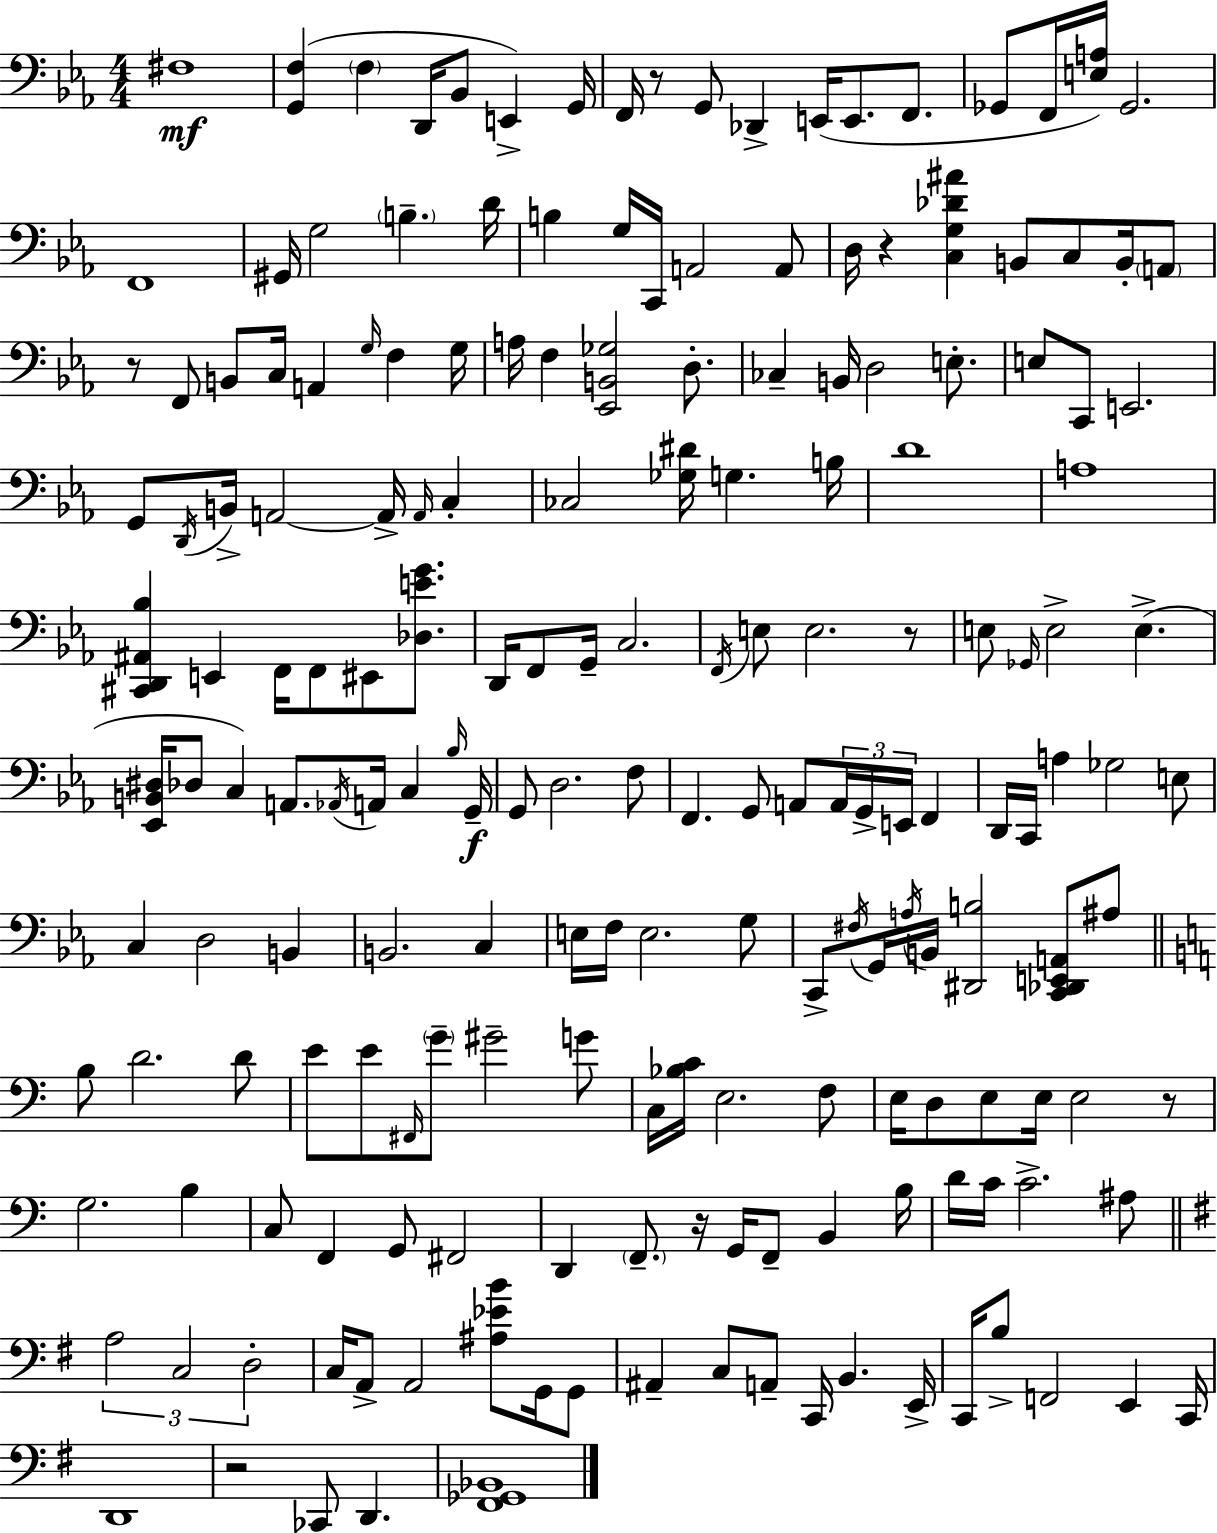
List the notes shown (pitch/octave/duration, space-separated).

F#3/w [G2,F3]/q F3/q D2/s Bb2/e E2/q G2/s F2/s R/e G2/e Db2/q E2/s E2/e. F2/e. Gb2/e F2/s [E3,A3]/s Gb2/h. F2/w G#2/s G3/h B3/q. D4/s B3/q G3/s C2/s A2/h A2/e D3/s R/q [C3,G3,Db4,A#4]/q B2/e C3/e B2/s A2/e R/e F2/e B2/e C3/s A2/q {G3/s} F3/q G3/s A3/s F3/q [Eb2,B2,Gb3]/h D3/e. Cb3/q B2/s D3/h E3/e. E3/e C2/e E2/h. G2/e {D2/s} B2/s A2/h A2/s {A2/s} C3/q Cb3/h [Gb3,D#4]/s G3/q. B3/s D4/w A3/w [C#2,D2,A#2,Bb3]/q E2/q F2/s F2/e E#2/e [Db3,E4,G4]/e. D2/s F2/e G2/s C3/h. {F2/s} E3/e E3/h. R/e E3/e {Gb2/s} E3/h E3/q. [Eb2,B2,D#3]/s Db3/e C3/q A2/e. {Ab2/s} A2/s C3/q {Bb3/s} G2/s G2/e D3/h. F3/e F2/q. G2/e A2/e 3(A2/s G2/s E2/s) F2/q D2/s C2/s A3/q Gb3/h E3/e C3/q D3/h B2/q B2/h. C3/q E3/s F3/s E3/h. G3/e C2/e {F#3/s} G2/s {A3/s} B2/s [D#2,B3]/h [C2,Db2,E2,A2]/e A#3/e B3/e D4/h. D4/e E4/e E4/e {F#2/s} G4/e G#4/h G4/e C3/s [Bb3,C4]/s E3/h. F3/e E3/s D3/e E3/e E3/s E3/h R/e G3/h. B3/q C3/e F2/q G2/e F#2/h D2/q F2/e. R/s G2/s F2/e B2/q B3/s D4/s C4/s C4/h. A#3/e 3(A3/h C3/h D3/h) C3/s A2/e A2/h [A#3,Eb4,B4]/e G2/s G2/e A#2/q C3/e A2/e C2/s B2/q. E2/s C2/s B3/e F2/h E2/q C2/s D2/w R/h Cb2/e D2/q. [F#2,Gb2,Bb2]/w